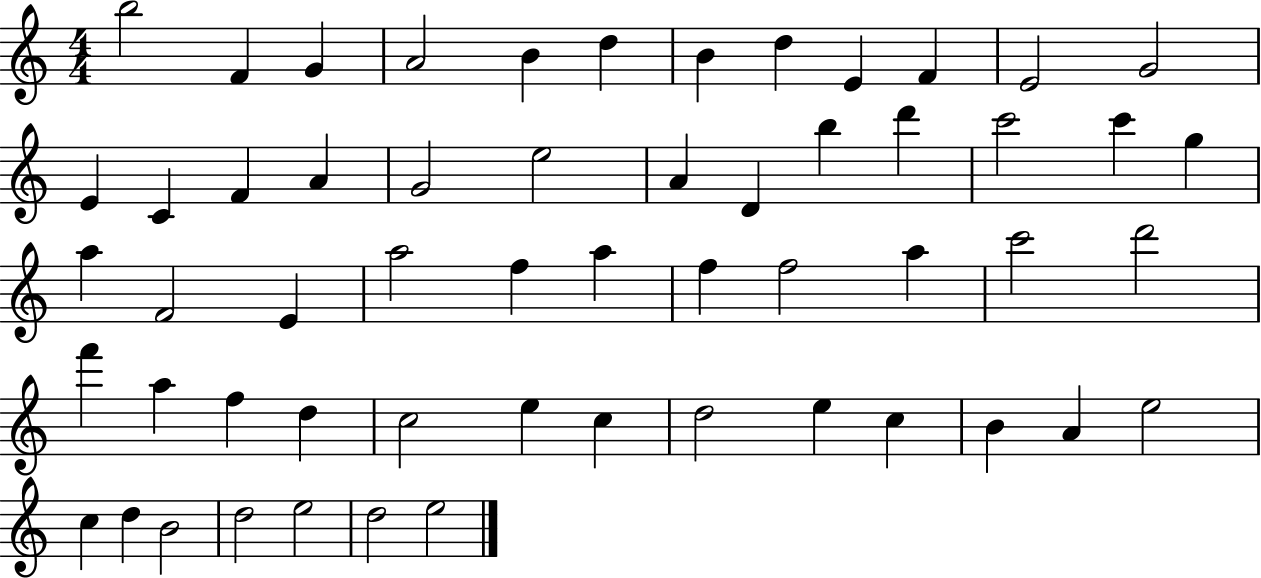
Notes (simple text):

B5/h F4/q G4/q A4/h B4/q D5/q B4/q D5/q E4/q F4/q E4/h G4/h E4/q C4/q F4/q A4/q G4/h E5/h A4/q D4/q B5/q D6/q C6/h C6/q G5/q A5/q F4/h E4/q A5/h F5/q A5/q F5/q F5/h A5/q C6/h D6/h F6/q A5/q F5/q D5/q C5/h E5/q C5/q D5/h E5/q C5/q B4/q A4/q E5/h C5/q D5/q B4/h D5/h E5/h D5/h E5/h